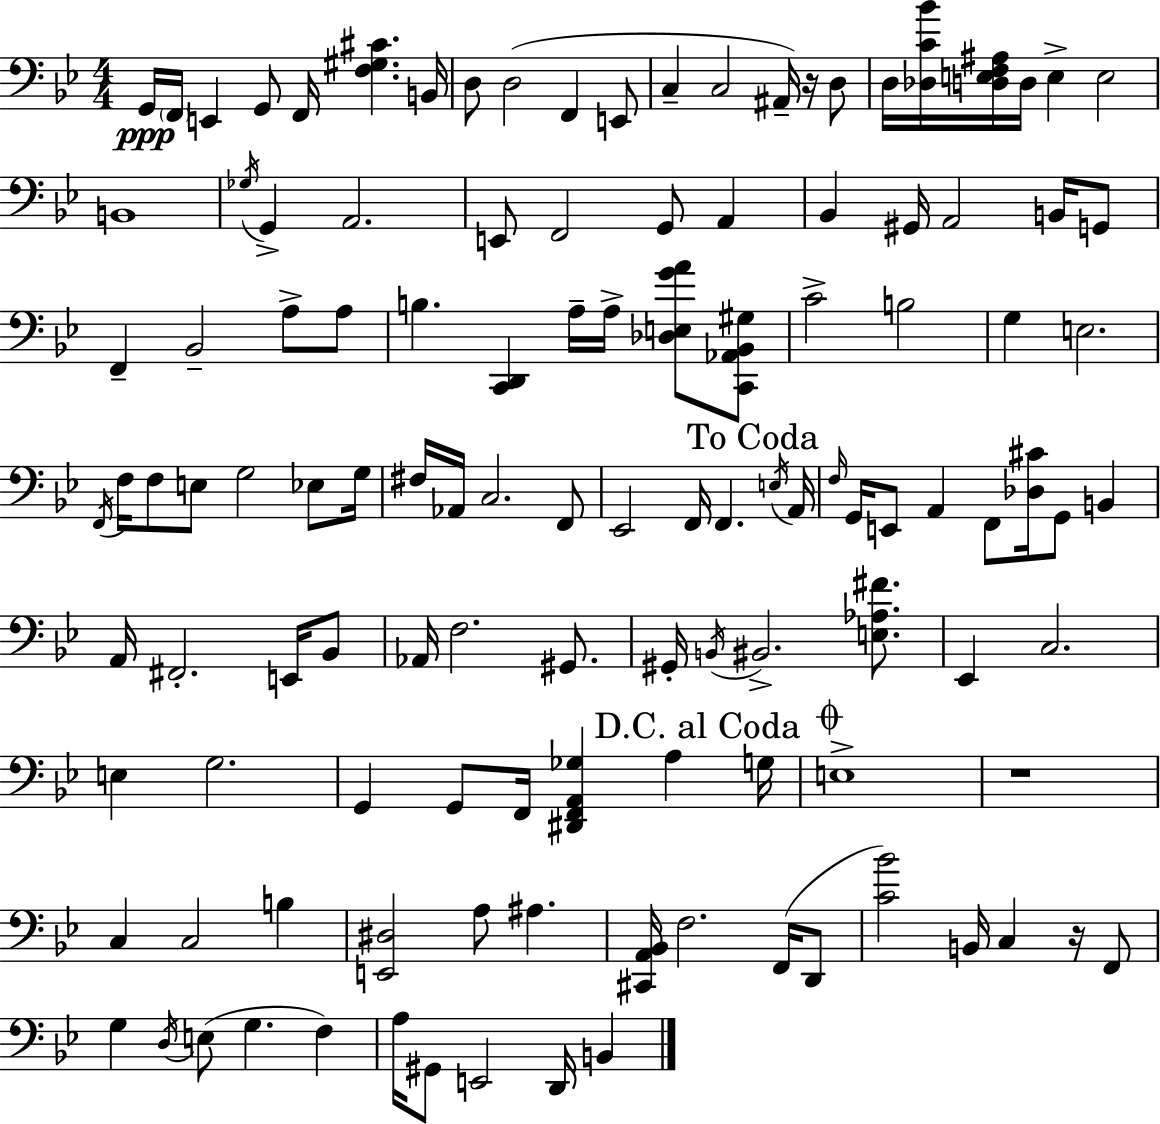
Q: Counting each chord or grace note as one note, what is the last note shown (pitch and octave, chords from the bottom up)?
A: B2